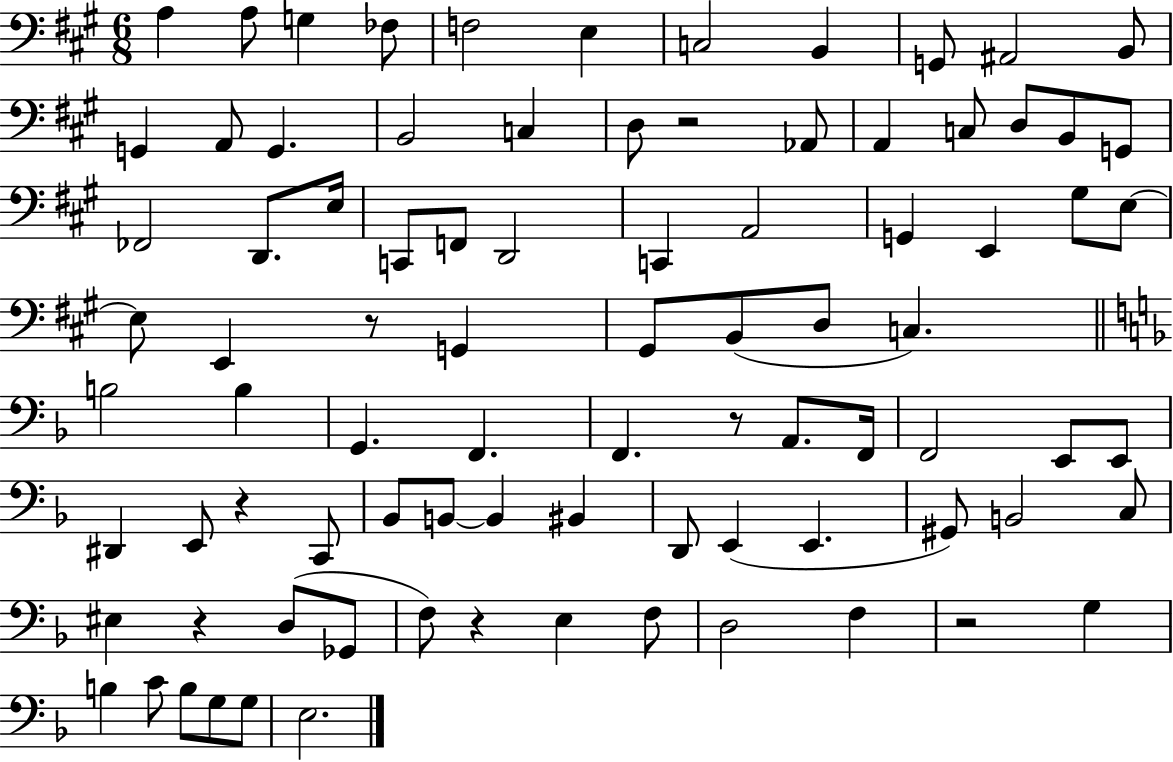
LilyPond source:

{
  \clef bass
  \numericTimeSignature
  \time 6/8
  \key a \major
  a4 a8 g4 fes8 | f2 e4 | c2 b,4 | g,8 ais,2 b,8 | \break g,4 a,8 g,4. | b,2 c4 | d8 r2 aes,8 | a,4 c8 d8 b,8 g,8 | \break fes,2 d,8. e16 | c,8 f,8 d,2 | c,4 a,2 | g,4 e,4 gis8 e8~ | \break e8 e,4 r8 g,4 | gis,8 b,8( d8 c4.) | \bar "||" \break \key d \minor b2 b4 | g,4. f,4. | f,4. r8 a,8. f,16 | f,2 e,8 e,8 | \break dis,4 e,8 r4 c,8 | bes,8 b,8~ b,4 bis,4 | d,8 e,4( e,4. | gis,8) b,2 c8 | \break eis4 r4 d8( ges,8 | f8) r4 e4 f8 | d2 f4 | r2 g4 | \break b4 c'8 b8 g8 g8 | e2. | \bar "|."
}